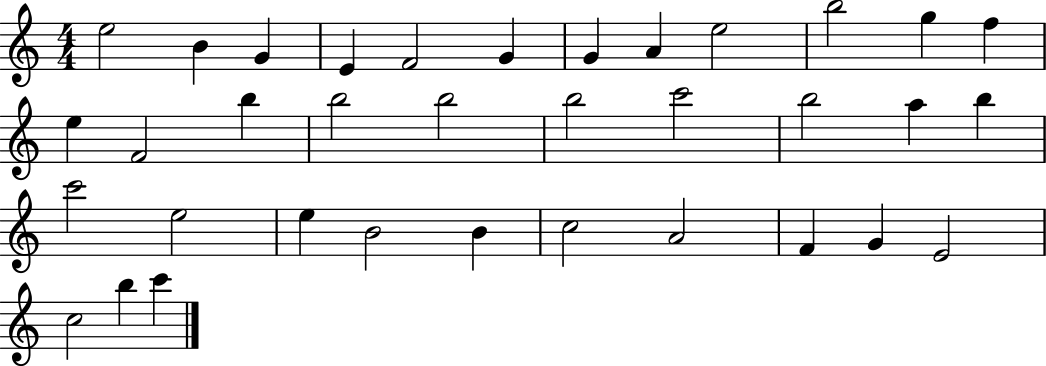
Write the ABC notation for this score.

X:1
T:
M:4/4
L:1/8
K:C
e4 B2 G2 | E2 F4 G2 | G2 A2 e4 | b4 g2 f2 |
e2 F4 b2 | b4 b4 | b4 c'4 | b4 a2 b2 |
c'4 e4 | e2 B4 B2 | c4 A4 | F2 G2 E4 |
c4 b2 c'2 |]